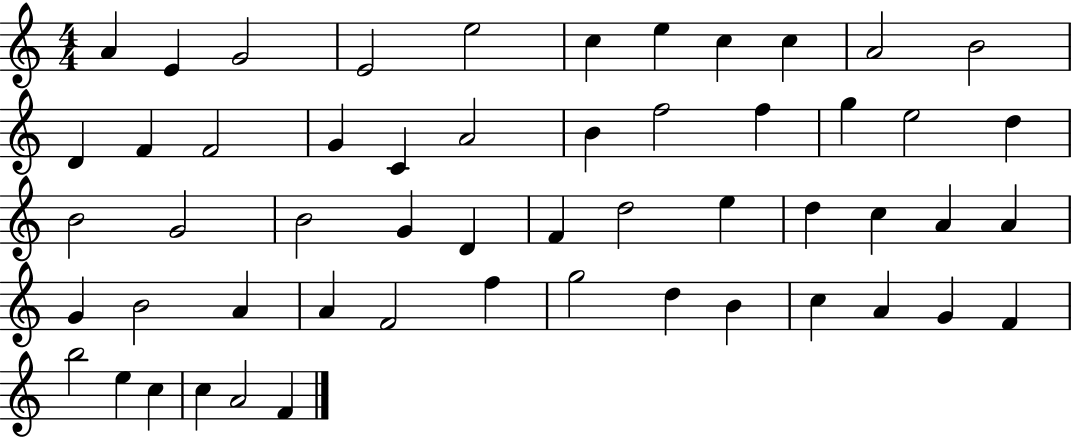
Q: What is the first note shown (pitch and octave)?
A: A4